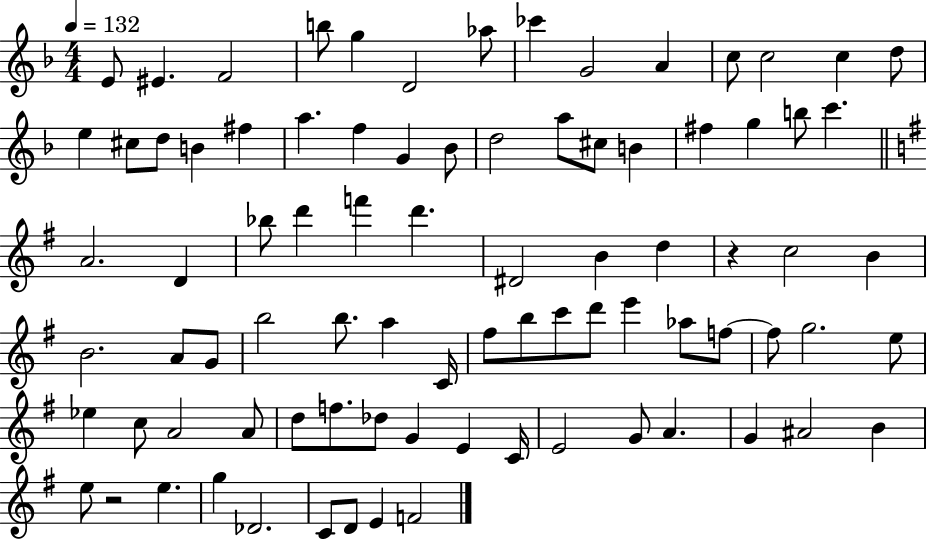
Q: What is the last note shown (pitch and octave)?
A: F4